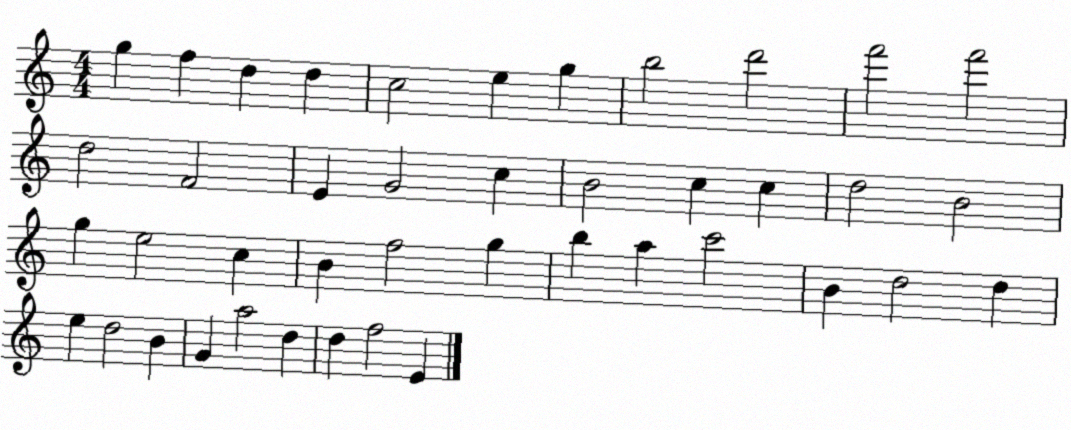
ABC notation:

X:1
T:
M:4/4
L:1/8
K:C
g2 f2 d2 d2 | c4 e2 g2 | b4 d'4 | f'4 f'4 |
d4 F4 | E2 G4 c2 | B4 c2 c2 | d4 B4 |
g2 e4 c2 | B2 f4 g2 | b2 a2 c'4 | B2 d4 d2 |
e2 d4 B2 | G2 a4 d2 | d2 f4 E2 |]